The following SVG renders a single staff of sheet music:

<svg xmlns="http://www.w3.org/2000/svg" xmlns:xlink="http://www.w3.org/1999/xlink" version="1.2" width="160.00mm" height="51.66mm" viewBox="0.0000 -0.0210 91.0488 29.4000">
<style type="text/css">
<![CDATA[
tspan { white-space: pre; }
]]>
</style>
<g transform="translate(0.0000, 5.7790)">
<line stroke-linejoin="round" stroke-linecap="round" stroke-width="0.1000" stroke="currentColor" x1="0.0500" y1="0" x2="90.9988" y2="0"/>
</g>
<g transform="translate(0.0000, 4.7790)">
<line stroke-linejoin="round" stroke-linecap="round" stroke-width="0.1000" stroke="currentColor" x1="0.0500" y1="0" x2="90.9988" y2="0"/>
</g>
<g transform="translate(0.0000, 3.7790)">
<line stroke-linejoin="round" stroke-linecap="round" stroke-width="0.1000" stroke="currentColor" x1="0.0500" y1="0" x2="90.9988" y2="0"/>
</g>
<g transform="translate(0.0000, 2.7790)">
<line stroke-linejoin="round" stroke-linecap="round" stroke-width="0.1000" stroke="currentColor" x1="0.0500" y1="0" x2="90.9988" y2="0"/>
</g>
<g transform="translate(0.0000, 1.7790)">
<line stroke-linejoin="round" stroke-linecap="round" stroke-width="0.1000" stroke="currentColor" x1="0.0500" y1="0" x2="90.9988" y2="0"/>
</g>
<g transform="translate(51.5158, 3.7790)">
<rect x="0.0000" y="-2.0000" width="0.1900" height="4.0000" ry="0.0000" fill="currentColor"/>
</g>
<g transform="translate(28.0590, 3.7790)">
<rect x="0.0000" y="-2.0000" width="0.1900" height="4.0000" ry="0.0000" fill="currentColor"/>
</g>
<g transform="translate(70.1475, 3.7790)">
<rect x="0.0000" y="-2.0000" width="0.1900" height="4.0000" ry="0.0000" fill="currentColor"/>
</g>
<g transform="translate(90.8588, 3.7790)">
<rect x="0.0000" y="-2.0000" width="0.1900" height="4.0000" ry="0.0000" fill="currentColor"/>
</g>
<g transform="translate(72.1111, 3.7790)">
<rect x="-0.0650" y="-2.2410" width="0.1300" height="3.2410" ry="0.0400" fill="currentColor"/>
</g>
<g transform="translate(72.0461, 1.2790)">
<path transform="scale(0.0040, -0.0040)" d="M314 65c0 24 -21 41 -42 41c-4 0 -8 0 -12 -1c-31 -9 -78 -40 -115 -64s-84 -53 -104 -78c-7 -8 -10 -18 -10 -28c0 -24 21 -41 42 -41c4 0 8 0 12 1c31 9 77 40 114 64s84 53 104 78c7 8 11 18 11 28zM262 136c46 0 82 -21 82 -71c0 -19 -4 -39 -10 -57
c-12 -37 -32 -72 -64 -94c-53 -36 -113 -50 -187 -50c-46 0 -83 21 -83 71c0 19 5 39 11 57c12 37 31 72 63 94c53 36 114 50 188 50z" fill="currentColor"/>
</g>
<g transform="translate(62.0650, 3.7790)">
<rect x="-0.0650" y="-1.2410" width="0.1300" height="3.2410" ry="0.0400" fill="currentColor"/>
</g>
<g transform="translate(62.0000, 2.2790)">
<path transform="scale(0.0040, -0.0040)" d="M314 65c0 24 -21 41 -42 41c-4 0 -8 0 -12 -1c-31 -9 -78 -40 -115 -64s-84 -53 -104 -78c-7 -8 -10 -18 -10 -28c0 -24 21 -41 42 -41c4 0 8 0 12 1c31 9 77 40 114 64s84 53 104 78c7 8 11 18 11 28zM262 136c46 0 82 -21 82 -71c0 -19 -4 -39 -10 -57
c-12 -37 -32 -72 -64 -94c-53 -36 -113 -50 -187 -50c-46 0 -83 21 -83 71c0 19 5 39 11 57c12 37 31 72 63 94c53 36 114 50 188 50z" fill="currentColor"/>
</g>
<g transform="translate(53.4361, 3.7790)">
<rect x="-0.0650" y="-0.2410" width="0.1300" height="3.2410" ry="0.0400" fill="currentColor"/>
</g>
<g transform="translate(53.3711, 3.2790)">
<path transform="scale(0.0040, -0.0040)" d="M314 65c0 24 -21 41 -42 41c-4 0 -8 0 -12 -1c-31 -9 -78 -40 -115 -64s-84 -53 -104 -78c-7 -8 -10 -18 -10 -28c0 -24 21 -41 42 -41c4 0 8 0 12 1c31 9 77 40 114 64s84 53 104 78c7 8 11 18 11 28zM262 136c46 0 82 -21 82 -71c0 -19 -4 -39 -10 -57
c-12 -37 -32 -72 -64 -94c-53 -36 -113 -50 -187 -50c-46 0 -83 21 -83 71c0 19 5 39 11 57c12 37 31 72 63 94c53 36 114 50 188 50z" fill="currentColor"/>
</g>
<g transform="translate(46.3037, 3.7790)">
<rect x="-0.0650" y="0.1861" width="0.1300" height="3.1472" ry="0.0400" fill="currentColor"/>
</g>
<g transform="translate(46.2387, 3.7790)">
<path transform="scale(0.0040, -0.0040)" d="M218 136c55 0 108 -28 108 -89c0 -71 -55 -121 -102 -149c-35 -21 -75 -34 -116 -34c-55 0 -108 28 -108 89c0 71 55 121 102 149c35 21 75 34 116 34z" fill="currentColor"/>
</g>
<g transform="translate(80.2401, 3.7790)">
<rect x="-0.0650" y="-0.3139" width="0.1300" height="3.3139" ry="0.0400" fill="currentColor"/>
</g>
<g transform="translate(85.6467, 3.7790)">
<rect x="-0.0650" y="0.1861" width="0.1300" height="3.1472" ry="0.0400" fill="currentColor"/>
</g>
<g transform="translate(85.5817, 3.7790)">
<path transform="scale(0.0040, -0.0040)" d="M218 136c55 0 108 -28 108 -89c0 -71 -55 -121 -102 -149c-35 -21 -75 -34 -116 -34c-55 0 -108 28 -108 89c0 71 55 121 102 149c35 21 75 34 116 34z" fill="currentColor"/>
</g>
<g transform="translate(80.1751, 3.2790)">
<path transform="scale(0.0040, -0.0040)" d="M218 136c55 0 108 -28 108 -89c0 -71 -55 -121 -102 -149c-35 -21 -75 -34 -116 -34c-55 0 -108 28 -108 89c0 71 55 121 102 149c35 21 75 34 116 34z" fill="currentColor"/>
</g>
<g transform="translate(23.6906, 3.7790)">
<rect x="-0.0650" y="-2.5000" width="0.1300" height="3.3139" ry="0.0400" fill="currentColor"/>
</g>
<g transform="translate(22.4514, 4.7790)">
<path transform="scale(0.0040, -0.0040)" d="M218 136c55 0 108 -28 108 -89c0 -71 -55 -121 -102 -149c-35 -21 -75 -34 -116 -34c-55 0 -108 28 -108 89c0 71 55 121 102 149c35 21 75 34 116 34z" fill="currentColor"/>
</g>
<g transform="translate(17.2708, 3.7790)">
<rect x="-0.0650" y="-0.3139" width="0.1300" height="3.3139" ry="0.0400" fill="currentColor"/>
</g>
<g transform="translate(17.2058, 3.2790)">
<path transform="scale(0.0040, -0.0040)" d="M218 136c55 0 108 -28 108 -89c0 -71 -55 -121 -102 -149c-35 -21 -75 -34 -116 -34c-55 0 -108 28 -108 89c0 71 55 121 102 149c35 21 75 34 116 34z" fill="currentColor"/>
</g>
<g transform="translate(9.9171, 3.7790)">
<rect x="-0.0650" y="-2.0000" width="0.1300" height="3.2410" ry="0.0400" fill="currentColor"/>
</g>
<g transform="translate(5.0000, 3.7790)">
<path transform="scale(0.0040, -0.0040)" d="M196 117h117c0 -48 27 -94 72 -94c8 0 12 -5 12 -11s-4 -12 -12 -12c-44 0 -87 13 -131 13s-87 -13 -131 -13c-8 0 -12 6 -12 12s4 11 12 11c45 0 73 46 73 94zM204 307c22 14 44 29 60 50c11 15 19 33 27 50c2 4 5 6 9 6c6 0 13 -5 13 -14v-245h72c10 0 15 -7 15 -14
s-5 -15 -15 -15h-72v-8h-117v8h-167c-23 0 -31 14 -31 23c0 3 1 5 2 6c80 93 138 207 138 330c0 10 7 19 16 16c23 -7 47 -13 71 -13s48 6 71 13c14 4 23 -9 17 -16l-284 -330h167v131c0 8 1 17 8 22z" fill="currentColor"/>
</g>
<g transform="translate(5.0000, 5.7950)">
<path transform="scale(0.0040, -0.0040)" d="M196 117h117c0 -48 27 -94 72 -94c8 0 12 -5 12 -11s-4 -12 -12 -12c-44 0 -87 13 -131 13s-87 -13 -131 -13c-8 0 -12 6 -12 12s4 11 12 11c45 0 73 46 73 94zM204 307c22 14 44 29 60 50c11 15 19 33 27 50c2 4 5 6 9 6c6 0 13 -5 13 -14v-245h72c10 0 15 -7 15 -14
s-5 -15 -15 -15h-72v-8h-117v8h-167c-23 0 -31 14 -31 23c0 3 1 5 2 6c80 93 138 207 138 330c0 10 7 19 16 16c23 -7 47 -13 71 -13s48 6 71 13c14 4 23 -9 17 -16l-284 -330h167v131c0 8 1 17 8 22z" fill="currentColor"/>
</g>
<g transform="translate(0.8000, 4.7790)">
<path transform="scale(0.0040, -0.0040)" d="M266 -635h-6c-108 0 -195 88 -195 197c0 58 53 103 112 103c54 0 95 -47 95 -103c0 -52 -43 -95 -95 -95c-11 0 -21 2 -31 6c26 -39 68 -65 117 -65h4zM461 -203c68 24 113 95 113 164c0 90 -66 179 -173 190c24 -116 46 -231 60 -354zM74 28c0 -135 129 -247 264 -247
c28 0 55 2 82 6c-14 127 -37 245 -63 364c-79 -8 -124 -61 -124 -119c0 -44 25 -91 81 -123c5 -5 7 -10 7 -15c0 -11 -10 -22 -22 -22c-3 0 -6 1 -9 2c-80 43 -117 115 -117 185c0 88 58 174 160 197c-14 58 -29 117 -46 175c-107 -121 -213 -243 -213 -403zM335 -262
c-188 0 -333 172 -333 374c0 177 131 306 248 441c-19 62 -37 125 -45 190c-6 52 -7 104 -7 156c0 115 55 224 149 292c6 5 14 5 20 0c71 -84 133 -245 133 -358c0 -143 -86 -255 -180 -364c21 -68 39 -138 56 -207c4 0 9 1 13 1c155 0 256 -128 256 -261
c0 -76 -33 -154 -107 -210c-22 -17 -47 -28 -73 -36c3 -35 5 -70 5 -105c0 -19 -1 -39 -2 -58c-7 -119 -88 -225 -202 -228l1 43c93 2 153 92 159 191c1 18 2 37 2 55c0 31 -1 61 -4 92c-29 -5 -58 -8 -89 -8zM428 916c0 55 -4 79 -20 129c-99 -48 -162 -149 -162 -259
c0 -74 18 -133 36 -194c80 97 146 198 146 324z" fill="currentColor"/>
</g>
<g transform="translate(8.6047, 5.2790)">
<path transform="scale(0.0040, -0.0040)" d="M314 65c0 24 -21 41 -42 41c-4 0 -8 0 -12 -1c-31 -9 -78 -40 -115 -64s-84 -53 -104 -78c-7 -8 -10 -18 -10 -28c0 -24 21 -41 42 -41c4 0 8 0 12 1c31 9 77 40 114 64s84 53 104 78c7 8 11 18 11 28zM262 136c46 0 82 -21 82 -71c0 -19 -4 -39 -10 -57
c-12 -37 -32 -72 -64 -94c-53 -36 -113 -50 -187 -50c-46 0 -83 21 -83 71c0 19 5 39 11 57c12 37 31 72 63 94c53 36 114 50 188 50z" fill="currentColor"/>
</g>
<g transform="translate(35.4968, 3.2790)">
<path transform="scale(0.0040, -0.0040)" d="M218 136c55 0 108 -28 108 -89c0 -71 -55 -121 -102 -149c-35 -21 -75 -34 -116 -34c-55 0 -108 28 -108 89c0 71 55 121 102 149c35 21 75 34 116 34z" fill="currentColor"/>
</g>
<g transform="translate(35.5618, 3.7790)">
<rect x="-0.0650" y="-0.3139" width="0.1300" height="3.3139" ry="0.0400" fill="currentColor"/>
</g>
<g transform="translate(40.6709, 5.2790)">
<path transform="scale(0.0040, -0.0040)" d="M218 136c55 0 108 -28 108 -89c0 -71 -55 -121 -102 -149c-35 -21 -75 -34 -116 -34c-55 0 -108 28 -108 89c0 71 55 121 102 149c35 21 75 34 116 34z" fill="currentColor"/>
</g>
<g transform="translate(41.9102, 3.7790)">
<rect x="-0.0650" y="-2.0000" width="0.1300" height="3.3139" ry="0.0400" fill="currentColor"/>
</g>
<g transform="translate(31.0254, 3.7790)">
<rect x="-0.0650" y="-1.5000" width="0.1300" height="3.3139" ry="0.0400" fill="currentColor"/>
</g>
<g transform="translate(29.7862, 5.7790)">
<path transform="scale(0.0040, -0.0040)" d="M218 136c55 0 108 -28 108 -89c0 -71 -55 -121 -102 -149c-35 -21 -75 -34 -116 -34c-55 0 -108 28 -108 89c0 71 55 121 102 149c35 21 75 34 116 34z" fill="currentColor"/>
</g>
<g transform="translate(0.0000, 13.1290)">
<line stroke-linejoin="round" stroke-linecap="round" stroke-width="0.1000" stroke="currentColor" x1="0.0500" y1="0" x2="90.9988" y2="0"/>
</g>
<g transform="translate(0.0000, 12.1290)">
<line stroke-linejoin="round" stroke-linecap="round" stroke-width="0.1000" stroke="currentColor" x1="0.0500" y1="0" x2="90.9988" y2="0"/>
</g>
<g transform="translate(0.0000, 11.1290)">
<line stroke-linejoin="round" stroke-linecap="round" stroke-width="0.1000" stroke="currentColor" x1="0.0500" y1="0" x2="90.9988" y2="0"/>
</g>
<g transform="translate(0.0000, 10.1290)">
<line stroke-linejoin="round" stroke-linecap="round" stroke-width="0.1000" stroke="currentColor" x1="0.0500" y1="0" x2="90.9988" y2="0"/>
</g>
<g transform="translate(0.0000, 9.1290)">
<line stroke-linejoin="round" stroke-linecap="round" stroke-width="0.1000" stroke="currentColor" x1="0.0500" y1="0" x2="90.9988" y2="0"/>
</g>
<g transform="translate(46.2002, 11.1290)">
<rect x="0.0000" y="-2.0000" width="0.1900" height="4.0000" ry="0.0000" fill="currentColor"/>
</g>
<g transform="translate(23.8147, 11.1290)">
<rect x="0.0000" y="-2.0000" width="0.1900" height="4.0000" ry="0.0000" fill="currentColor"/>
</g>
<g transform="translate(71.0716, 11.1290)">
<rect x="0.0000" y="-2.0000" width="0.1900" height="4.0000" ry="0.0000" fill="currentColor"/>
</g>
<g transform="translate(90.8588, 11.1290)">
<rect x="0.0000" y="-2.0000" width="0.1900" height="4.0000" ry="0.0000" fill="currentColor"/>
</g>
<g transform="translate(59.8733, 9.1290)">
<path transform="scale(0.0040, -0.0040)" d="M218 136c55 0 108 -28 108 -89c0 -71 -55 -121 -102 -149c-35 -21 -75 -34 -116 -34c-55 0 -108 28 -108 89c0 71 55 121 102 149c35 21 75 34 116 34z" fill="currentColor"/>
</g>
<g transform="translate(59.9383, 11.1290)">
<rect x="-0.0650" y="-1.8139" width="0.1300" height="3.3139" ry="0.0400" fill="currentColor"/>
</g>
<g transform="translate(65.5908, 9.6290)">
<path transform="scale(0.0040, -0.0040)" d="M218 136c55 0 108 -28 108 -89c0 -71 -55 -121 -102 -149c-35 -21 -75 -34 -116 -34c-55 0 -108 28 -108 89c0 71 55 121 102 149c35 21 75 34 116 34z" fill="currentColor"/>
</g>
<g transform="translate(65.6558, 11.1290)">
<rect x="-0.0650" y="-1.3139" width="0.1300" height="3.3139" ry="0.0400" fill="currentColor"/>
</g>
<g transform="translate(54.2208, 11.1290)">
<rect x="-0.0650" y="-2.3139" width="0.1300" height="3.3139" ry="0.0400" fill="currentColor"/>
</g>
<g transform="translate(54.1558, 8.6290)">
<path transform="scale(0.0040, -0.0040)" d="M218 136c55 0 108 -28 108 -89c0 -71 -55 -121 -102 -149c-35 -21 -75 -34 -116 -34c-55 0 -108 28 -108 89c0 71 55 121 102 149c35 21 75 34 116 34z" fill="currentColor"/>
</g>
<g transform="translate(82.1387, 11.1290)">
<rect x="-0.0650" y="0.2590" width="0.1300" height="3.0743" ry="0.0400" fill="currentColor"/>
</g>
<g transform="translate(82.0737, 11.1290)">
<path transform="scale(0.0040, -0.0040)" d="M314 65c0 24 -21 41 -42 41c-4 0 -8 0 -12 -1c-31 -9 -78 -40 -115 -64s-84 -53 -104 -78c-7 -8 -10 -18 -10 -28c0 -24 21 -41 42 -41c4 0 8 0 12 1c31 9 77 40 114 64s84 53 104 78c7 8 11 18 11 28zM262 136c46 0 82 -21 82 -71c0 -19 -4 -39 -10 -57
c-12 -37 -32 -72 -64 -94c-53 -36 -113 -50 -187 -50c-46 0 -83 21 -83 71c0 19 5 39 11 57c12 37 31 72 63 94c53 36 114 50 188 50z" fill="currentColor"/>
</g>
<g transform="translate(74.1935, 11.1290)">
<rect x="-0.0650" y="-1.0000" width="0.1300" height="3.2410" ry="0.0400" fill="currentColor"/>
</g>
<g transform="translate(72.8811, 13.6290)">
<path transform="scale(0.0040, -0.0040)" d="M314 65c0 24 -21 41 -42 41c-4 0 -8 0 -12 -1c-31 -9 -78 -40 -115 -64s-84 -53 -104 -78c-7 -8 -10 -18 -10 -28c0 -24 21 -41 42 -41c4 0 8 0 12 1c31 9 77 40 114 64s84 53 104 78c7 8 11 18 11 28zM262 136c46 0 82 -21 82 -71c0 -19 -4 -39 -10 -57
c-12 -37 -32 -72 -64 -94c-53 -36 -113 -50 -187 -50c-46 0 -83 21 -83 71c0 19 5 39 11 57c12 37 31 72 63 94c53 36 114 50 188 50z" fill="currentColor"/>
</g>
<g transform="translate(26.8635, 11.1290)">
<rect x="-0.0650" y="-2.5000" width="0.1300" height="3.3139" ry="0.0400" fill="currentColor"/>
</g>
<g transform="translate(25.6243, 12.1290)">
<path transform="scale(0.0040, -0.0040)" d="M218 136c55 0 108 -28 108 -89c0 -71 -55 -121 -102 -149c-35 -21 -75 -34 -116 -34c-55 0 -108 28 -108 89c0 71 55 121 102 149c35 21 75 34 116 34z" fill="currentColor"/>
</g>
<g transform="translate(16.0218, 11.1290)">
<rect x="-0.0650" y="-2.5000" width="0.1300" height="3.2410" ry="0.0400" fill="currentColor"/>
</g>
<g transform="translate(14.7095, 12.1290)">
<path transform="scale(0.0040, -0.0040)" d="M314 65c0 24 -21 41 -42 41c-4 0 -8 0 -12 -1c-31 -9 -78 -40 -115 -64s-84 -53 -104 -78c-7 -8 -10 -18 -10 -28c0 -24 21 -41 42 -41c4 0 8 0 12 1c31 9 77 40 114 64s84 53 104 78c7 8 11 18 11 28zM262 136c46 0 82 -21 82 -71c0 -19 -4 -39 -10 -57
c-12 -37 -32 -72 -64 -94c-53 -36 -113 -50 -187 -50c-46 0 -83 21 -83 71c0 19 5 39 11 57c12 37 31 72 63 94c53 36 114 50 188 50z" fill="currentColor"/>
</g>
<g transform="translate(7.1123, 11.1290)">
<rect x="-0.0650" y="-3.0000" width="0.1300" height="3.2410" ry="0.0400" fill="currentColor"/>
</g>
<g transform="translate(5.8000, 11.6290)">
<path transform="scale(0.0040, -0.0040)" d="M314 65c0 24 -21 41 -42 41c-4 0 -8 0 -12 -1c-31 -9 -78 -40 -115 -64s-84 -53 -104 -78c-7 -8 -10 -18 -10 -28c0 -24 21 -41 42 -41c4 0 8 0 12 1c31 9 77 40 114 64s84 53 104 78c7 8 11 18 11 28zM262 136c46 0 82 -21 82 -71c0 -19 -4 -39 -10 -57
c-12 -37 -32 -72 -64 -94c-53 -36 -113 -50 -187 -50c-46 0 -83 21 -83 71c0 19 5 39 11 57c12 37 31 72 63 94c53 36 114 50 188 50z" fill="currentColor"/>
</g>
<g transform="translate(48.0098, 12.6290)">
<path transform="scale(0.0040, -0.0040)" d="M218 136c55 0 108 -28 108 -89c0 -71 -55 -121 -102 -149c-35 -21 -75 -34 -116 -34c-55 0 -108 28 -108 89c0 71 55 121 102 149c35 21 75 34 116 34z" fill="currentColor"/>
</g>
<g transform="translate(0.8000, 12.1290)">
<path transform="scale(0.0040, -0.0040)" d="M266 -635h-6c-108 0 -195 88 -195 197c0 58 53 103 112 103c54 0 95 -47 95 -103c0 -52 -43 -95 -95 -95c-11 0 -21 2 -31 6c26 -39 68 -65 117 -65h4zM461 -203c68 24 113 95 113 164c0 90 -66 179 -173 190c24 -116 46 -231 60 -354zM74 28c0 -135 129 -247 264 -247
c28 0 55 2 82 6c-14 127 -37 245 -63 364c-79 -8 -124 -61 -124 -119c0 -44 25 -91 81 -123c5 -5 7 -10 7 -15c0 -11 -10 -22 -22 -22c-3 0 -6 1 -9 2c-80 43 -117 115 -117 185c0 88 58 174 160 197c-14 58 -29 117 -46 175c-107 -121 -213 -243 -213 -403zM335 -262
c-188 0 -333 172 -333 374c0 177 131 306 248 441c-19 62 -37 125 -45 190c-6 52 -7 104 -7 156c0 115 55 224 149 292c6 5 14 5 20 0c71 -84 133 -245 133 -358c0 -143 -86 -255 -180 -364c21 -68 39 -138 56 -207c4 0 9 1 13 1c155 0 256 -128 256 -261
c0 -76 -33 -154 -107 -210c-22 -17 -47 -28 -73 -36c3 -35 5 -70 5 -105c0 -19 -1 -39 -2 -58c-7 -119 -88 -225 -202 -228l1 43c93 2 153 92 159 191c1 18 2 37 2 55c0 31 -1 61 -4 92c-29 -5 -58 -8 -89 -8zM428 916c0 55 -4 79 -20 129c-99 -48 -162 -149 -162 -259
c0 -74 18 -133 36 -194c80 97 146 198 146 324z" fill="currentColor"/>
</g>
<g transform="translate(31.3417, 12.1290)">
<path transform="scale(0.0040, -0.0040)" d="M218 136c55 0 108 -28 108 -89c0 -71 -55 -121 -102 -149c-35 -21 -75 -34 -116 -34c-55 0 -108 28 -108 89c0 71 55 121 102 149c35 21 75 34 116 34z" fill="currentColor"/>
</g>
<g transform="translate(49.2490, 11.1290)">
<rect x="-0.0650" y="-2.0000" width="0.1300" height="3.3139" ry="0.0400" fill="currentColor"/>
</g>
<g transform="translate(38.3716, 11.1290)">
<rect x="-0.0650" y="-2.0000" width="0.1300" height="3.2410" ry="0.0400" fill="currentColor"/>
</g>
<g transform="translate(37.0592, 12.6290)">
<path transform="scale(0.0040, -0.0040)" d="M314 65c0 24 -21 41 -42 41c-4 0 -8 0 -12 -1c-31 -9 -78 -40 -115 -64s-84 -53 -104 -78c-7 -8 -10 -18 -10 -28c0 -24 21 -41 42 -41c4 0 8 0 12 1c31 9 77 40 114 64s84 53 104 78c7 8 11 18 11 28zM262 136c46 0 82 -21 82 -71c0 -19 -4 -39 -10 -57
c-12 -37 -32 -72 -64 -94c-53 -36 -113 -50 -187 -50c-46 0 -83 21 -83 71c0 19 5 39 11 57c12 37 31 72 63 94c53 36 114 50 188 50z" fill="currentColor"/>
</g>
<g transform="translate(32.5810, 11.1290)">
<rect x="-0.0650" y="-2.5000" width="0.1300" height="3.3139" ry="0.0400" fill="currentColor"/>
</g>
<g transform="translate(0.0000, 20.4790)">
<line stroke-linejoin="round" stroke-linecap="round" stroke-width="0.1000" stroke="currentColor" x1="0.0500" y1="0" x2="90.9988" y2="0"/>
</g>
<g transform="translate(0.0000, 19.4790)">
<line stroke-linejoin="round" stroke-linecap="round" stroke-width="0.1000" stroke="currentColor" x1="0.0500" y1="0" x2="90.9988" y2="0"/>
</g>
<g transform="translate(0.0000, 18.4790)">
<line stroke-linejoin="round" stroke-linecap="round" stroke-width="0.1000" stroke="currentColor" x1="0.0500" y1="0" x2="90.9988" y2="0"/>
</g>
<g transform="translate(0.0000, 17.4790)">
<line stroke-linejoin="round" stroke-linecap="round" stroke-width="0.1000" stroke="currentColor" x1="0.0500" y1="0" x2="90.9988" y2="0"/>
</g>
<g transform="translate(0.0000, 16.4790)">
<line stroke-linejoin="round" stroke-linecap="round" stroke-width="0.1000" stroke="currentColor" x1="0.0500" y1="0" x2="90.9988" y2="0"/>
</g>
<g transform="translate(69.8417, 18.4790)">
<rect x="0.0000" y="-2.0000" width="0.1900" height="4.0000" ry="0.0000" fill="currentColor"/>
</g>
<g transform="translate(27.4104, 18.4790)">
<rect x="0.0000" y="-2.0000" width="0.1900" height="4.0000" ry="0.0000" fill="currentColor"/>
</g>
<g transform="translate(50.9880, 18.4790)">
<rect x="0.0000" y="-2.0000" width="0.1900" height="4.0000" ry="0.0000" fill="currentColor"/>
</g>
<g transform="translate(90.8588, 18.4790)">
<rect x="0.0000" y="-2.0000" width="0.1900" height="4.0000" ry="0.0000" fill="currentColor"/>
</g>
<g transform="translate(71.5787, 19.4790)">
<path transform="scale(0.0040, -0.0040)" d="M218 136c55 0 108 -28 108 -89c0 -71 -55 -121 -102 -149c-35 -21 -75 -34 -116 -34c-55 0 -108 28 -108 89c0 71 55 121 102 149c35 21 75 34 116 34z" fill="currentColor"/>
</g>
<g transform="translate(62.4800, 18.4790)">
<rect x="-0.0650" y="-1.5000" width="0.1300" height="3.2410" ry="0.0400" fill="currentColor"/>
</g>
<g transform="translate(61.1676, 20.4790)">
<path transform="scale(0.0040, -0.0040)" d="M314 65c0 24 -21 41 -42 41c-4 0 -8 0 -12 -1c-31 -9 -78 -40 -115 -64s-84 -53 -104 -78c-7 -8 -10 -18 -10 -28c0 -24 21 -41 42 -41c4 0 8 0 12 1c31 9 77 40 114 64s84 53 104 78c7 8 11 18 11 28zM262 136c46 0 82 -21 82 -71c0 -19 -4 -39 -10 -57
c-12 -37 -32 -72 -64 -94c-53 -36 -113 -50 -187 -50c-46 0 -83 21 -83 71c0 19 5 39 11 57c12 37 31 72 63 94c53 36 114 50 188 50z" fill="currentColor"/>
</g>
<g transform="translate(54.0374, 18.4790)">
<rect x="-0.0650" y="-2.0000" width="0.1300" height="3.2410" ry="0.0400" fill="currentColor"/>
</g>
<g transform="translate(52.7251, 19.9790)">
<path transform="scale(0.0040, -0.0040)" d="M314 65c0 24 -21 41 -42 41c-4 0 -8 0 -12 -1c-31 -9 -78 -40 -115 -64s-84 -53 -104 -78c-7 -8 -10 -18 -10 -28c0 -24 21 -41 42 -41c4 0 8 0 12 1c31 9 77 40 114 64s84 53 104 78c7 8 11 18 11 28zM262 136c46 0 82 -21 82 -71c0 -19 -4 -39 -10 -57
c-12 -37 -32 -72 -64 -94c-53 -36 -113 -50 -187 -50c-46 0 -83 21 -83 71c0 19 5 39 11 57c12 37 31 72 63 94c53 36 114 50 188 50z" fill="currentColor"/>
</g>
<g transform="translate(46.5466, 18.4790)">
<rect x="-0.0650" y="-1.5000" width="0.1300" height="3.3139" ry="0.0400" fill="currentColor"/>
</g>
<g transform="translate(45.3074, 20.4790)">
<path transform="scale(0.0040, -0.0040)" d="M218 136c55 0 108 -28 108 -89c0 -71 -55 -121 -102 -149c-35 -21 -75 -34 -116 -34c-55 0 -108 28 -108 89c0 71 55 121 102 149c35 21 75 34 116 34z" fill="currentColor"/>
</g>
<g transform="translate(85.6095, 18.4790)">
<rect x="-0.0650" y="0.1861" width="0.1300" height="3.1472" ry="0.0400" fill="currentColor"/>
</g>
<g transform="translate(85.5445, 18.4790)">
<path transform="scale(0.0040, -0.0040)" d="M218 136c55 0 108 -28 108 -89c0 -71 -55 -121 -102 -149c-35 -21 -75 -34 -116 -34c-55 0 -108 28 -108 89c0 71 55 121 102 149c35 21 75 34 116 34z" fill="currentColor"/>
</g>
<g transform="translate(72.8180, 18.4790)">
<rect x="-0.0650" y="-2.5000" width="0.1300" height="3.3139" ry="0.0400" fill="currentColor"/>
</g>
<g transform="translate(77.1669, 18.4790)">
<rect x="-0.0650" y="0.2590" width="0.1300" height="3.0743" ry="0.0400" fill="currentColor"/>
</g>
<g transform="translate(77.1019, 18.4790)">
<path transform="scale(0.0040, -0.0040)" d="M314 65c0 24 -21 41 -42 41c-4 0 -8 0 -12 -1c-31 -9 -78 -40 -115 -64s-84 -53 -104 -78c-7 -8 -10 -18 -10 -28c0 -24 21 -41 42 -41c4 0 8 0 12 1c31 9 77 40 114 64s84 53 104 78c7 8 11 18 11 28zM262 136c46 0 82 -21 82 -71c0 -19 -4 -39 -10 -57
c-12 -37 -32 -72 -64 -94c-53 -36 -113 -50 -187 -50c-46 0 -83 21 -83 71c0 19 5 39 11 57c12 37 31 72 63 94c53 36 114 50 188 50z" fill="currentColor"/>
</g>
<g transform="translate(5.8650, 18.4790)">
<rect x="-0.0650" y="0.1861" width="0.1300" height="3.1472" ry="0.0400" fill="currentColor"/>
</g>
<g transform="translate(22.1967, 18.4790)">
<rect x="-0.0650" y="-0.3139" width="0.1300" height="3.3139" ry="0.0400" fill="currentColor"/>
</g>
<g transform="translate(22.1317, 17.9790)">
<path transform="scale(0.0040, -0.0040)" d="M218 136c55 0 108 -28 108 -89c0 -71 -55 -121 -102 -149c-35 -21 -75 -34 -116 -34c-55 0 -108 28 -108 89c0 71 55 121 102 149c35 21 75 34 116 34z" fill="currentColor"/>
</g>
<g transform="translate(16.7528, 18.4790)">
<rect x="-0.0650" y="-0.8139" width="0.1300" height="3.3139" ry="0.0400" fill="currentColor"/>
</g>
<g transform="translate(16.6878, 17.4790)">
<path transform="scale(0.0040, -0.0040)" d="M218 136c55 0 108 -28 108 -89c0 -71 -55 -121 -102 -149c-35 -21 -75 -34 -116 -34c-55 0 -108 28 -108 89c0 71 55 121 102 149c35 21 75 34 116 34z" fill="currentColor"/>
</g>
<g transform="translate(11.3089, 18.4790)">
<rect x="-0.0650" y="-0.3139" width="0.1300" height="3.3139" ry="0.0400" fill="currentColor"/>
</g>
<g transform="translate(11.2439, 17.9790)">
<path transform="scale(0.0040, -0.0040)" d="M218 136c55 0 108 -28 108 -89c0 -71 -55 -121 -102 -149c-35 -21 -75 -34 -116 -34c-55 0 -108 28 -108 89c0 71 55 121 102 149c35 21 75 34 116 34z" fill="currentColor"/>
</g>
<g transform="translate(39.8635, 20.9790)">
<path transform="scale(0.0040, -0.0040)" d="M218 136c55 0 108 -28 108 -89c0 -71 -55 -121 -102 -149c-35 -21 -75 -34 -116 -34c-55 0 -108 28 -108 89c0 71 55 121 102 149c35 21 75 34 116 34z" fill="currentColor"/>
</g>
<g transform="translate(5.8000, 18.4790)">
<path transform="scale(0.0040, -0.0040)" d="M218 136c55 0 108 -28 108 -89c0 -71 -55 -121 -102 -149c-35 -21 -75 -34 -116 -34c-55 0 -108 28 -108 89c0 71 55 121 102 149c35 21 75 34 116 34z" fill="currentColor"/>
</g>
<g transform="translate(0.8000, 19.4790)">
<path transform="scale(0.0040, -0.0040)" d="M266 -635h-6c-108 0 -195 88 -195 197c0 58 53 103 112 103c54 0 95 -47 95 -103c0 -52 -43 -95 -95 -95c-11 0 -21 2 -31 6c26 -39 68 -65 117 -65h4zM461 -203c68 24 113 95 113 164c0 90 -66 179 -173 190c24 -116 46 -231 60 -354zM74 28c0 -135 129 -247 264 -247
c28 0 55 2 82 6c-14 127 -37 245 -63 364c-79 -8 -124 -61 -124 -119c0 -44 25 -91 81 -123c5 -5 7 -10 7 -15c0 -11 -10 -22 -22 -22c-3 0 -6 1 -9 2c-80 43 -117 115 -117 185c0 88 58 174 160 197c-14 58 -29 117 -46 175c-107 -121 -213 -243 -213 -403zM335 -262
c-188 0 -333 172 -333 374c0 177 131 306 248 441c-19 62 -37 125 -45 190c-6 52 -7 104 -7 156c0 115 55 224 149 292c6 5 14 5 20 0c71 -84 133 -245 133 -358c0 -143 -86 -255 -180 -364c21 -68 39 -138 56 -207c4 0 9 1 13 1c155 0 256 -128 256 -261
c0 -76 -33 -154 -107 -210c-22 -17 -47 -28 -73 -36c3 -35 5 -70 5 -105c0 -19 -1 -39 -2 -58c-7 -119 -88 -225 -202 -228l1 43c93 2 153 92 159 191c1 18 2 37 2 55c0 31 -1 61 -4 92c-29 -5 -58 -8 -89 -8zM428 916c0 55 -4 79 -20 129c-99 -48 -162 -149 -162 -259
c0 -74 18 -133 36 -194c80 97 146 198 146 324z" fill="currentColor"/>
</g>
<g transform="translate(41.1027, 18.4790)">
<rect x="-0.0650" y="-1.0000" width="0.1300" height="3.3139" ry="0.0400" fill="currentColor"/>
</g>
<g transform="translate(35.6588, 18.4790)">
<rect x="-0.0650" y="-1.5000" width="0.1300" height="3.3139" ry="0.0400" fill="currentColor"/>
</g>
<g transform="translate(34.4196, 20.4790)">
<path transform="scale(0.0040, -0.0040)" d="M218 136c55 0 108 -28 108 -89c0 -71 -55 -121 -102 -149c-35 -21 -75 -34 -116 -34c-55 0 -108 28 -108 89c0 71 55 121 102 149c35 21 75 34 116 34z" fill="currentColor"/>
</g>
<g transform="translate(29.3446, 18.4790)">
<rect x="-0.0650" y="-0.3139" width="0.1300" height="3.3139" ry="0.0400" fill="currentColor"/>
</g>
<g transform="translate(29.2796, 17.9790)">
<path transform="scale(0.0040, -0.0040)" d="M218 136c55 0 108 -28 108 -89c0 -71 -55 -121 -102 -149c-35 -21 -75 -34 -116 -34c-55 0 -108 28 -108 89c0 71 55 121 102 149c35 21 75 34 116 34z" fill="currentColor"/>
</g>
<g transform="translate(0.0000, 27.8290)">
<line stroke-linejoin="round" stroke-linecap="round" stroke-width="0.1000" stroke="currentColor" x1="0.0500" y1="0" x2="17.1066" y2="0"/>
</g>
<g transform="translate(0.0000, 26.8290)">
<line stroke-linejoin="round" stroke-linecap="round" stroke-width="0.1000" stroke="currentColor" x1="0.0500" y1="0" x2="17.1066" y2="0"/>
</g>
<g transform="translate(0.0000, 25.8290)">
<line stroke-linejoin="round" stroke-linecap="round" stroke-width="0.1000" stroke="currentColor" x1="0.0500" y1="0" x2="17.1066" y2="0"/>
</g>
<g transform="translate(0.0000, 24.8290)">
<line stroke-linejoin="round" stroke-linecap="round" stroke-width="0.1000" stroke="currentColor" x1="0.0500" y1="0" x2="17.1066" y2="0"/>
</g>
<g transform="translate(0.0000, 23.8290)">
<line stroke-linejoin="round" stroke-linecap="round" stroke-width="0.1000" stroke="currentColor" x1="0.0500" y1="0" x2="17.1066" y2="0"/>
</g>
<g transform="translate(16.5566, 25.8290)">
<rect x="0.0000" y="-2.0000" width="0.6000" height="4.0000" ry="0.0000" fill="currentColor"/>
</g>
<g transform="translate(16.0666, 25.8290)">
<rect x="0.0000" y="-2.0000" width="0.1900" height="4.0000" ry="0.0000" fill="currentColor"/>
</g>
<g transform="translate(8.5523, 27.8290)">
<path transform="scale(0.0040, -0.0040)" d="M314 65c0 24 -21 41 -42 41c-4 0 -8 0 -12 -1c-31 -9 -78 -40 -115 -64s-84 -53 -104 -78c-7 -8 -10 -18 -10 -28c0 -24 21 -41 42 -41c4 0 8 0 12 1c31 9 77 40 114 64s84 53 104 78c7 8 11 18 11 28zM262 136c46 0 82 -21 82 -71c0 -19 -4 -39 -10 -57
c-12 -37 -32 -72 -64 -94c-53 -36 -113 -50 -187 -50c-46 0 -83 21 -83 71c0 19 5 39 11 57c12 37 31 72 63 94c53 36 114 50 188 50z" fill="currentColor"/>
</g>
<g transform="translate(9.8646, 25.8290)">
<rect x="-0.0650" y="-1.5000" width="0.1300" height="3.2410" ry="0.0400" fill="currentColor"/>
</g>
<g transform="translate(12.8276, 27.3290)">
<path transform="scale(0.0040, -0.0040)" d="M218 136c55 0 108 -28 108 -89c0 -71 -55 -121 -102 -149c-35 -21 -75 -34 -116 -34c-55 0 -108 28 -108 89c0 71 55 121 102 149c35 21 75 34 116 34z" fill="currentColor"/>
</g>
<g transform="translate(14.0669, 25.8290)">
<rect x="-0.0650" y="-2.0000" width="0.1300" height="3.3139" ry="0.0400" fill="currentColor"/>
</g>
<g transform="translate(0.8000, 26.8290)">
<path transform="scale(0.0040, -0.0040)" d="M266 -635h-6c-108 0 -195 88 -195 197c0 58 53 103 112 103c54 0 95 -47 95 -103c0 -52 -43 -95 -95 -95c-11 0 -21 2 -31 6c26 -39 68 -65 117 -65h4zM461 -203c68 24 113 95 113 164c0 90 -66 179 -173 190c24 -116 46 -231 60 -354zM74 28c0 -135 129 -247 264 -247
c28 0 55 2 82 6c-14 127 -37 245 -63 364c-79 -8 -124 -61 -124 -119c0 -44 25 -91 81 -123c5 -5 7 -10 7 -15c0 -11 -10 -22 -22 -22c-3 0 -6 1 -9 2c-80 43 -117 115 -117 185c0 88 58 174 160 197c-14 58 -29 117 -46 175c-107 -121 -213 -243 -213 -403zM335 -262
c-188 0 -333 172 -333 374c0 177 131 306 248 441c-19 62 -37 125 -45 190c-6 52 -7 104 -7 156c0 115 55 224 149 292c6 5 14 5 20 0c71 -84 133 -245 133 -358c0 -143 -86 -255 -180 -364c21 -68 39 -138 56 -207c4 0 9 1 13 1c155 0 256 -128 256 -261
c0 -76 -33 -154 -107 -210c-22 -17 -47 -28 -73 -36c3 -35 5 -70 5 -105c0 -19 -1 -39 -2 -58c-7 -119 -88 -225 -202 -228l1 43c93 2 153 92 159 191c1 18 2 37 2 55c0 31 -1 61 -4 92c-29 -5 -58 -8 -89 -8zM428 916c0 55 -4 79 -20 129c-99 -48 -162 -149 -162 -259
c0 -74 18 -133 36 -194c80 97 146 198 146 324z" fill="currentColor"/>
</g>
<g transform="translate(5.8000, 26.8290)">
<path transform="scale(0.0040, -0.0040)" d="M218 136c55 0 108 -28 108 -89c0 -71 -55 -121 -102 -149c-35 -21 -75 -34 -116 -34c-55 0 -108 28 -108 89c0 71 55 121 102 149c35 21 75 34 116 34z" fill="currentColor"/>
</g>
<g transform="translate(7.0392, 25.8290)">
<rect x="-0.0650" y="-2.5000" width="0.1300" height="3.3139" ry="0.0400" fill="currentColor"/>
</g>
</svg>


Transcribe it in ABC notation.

X:1
T:
M:4/4
L:1/8
K:C
F4 c2 G2 | E2 c2 F2 B2 | c4 e4 | g4 c2 B2 |
A4 G4 | G2 G2 F4 | F2 g2 f2 e2 | D4 B4 |
B2 c2 d2 c2 | c2 E2 D2 E2 | F4 E4 | G2 B4 B2 |
G2 E4 F2 |]